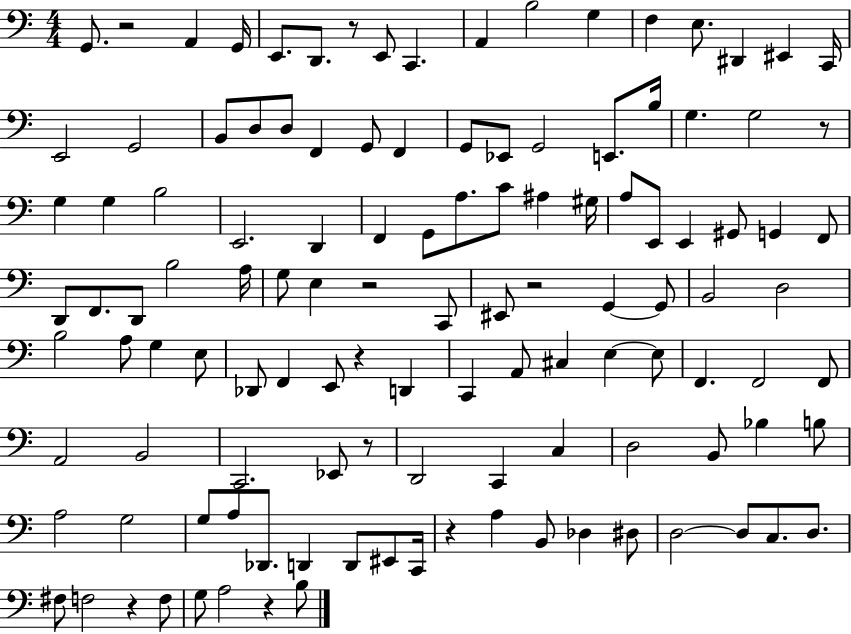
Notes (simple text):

G2/e. R/h A2/q G2/s E2/e. D2/e. R/e E2/e C2/q. A2/q B3/h G3/q F3/q E3/e. D#2/q E#2/q C2/s E2/h G2/h B2/e D3/e D3/e F2/q G2/e F2/q G2/e Eb2/e G2/h E2/e. B3/s G3/q. G3/h R/e G3/q G3/q B3/h E2/h. D2/q F2/q G2/e A3/e. C4/e A#3/q G#3/s A3/e E2/e E2/q G#2/e G2/q F2/e D2/e F2/e. D2/e B3/h A3/s G3/e E3/q R/h C2/e E#2/e R/h G2/q G2/e B2/h D3/h B3/h A3/e G3/q E3/e Db2/e F2/q E2/e R/q D2/q C2/q A2/e C#3/q E3/q E3/e F2/q. F2/h F2/e A2/h B2/h C2/h. Eb2/e R/e D2/h C2/q C3/q D3/h B2/e Bb3/q B3/e A3/h G3/h G3/e A3/e Db2/e. D2/q D2/e E#2/e C2/s R/q A3/q B2/e Db3/q D#3/e D3/h D3/e C3/e. D3/e. F#3/e F3/h R/q F3/e G3/e A3/h R/q B3/e